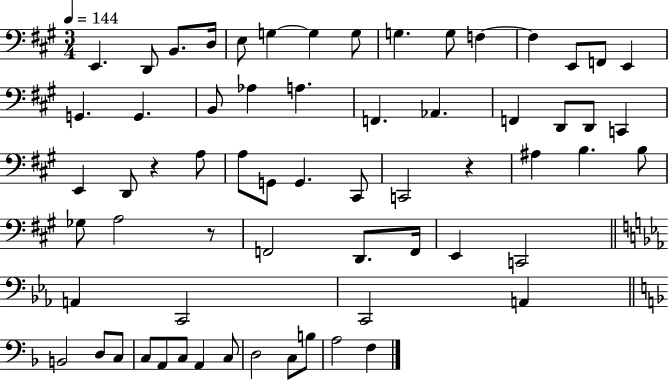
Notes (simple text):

E2/q. D2/e B2/e. D3/s E3/e G3/q G3/q G3/e G3/q. G3/e F3/q F3/q E2/e F2/e E2/q G2/q. G2/q. B2/e Ab3/q A3/q. F2/q. Ab2/q. F2/q D2/e D2/e C2/q E2/q D2/e R/q A3/e A3/e G2/e G2/q. C#2/e C2/h R/q A#3/q B3/q. B3/e Gb3/e A3/h R/e F2/h D2/e. F2/s E2/q C2/h A2/q C2/h C2/h A2/q B2/h D3/e C3/e C3/e A2/e C3/e A2/q C3/e D3/h C3/e B3/e A3/h F3/q